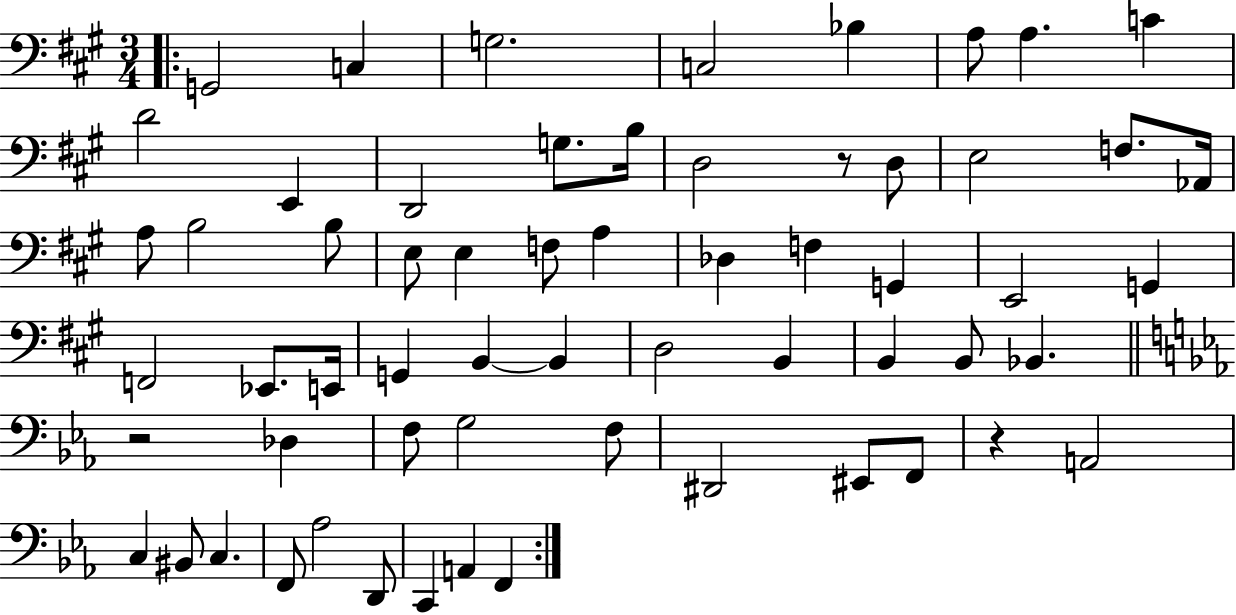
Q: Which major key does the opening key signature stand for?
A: A major